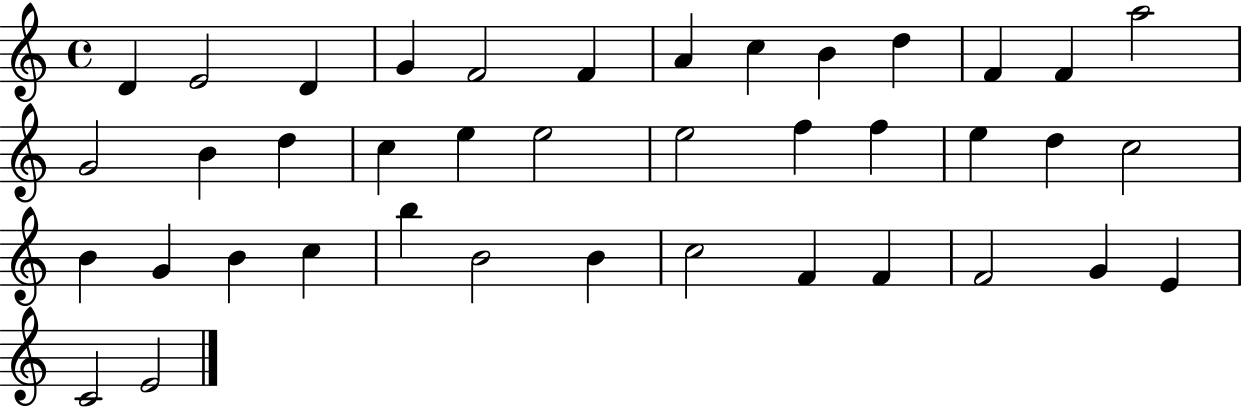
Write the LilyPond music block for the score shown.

{
  \clef treble
  \time 4/4
  \defaultTimeSignature
  \key c \major
  d'4 e'2 d'4 | g'4 f'2 f'4 | a'4 c''4 b'4 d''4 | f'4 f'4 a''2 | \break g'2 b'4 d''4 | c''4 e''4 e''2 | e''2 f''4 f''4 | e''4 d''4 c''2 | \break b'4 g'4 b'4 c''4 | b''4 b'2 b'4 | c''2 f'4 f'4 | f'2 g'4 e'4 | \break c'2 e'2 | \bar "|."
}